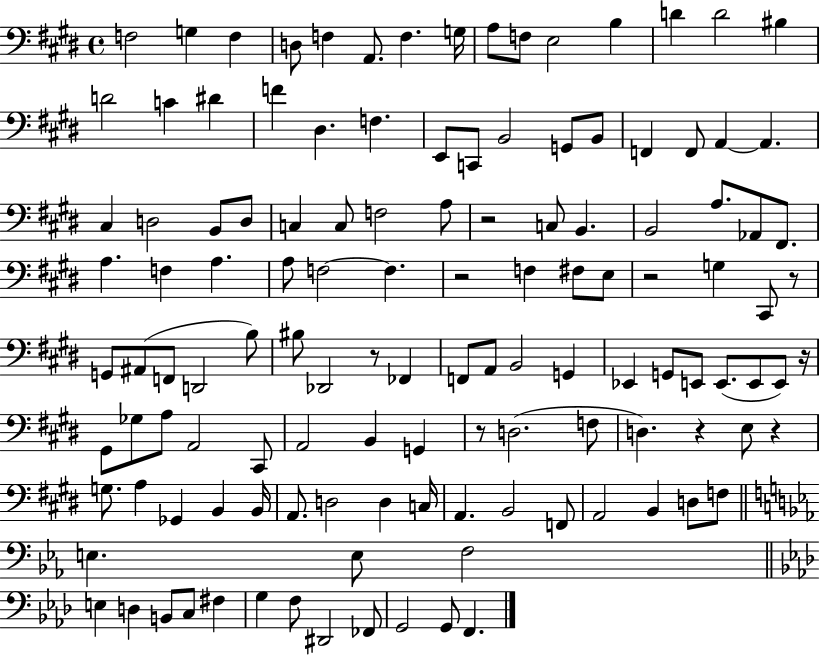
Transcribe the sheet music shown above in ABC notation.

X:1
T:
M:C
L:1/8
K:E clef=bass
=F,4 =G,2 =F,2 | =D, =F,2 A,,3/2 =F,3 =G,/2 | A, =F, E,4 B,2 | =D2 =D4 ^B,2 |
=D4 =C2 ^D2 | =F2 D,3 =F,3 | E,, =C,, B,,4 =G,, B,, | =F,,2 =F,, A,,2- A,,3 |
C,2 =D,4 B,, =D, | =C,2 =C, =F,4 A, | z4 =C, B,,3 | B,,4 A,3/2 _A,, F,,3/2 |
A,3 =F,2 A,3 | A, =F,4- =F,3 | z4 =F,2 ^F, E, | z4 =G,2 C,, z |
=G,, (^A,, =F,, =D,,4 B,) | ^B, _D,,4 z _F,,2 | =F,, A,, B,,4 =G,,2 | _E,,2 =G,, =E,, (=E,,3/2 =E,, =E,,) z/2 |
G,, _G, A, A,,4 C,, | A,,4 B,,2 =G,,2 | z (=D,6 =F, | =D,3) z2 E, z2 |
=G,3/2 A,2 _G,,2 B,,2 B,,/2 | A,,3/2 =D,4 =D,2 =C,/2 | A,,3 B,,4 =F,, | A,,4 B,,2 =D, =F, ||
K:Cm clef=bass
=E,3 =E, F,4 ||
K:Ab clef=bass
=E,2 =D,2 =B,, C, ^F,2 | G,2 F, ^D,,4 _F,, | G,,4 G,, F,,3 |]